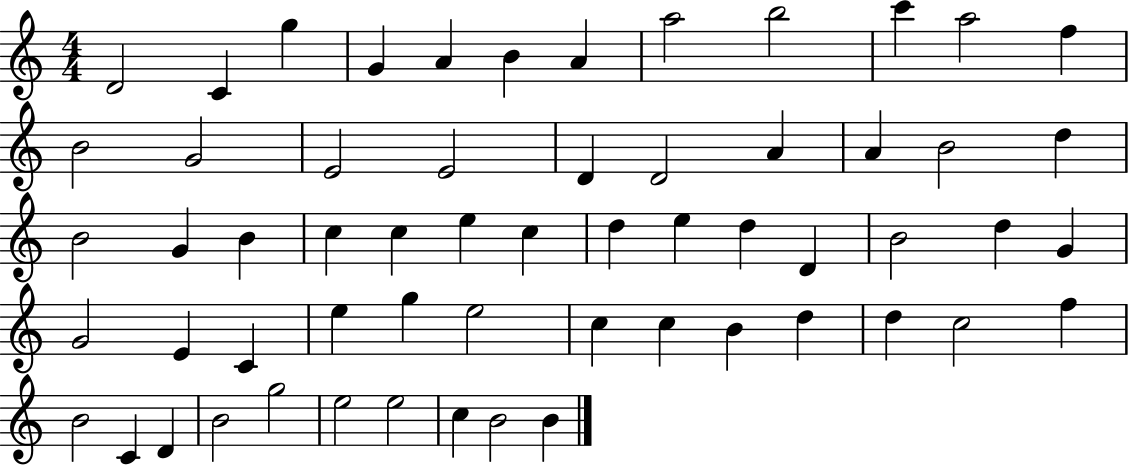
D4/h C4/q G5/q G4/q A4/q B4/q A4/q A5/h B5/h C6/q A5/h F5/q B4/h G4/h E4/h E4/h D4/q D4/h A4/q A4/q B4/h D5/q B4/h G4/q B4/q C5/q C5/q E5/q C5/q D5/q E5/q D5/q D4/q B4/h D5/q G4/q G4/h E4/q C4/q E5/q G5/q E5/h C5/q C5/q B4/q D5/q D5/q C5/h F5/q B4/h C4/q D4/q B4/h G5/h E5/h E5/h C5/q B4/h B4/q